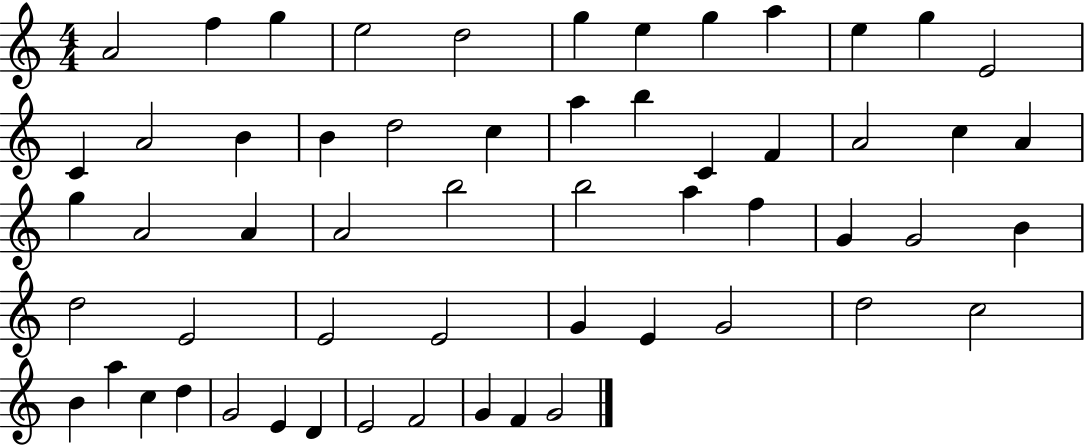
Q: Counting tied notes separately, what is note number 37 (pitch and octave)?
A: D5